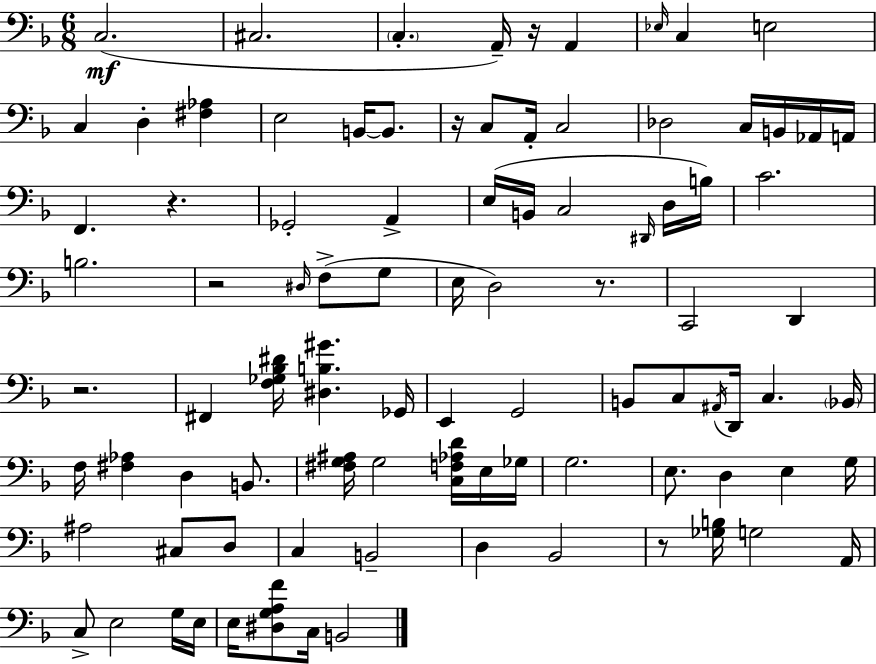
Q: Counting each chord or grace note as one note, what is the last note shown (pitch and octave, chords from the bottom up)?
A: B2